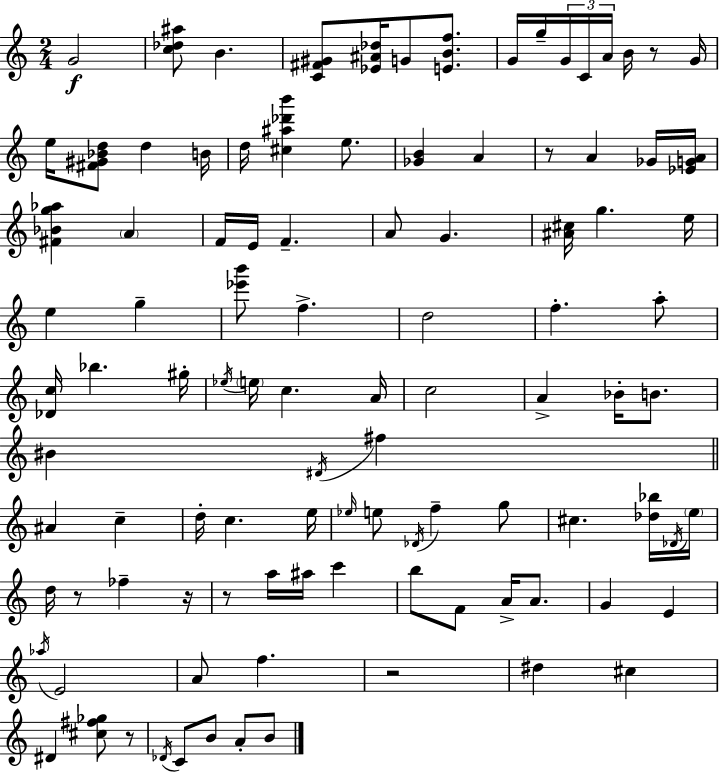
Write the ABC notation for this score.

X:1
T:
M:2/4
L:1/8
K:C
!f!G4 | [c_d^a] B3 | [C^F^G] [_E^A_d]/2 =G [=EB=f]3/2 | G/2 !tenuto!g/2 (3G/2 C/2 A/2 B/2 z G/2 |
e/2 [^F^G_Bd] d2 =B/2 | d/2 [^c^a_d'b']2 e3/2 | [_GB]2 A2 | z A2 _G/2 [_E=GA]/2 |
[^F_Bg_a]2 =A2 | F/2 E/2 !tenuto!F3 | A G3 | [^A^c]/2 g3 e/2 |
e2 !tenuto!g2 | [_e'b'] !accent!f3 | d4 | .f3 .a |
[_Dc]/2 _b3 .^g/2 | {/_e/2} =e/2 c3 A/2 | c4 | !accent!A2 ._B/2 =B3/2 |
^B2 {/^D/2} ^f2 ||
K:C
^A2 !tenuto!c2 | .d/2 c3 e/2 | {_e/2} =e {/_D/2} !tenuto!f2 g | ^c3 [_d_b]/2 {/_D/2} e/2 |
d/2 z !tenuto!_f2 z/2 | z a/2 ^a/2 c'2 | b F !accent!A/2 A3/2 | G2 E2 |
{/_a/2} E4 | A f3 | z4 | ^d2 ^c2 |
^D2 [^c^f_g] z | {/_D/2} C B .A B |]